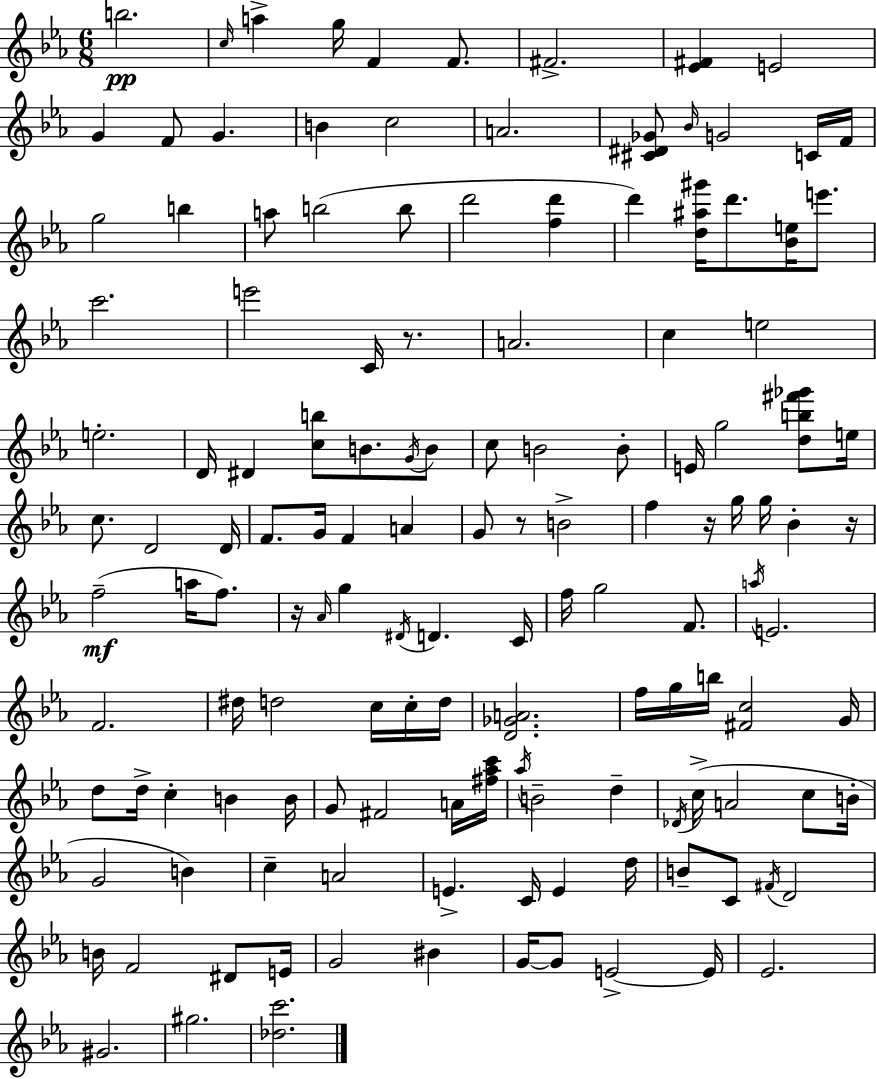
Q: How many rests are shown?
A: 5